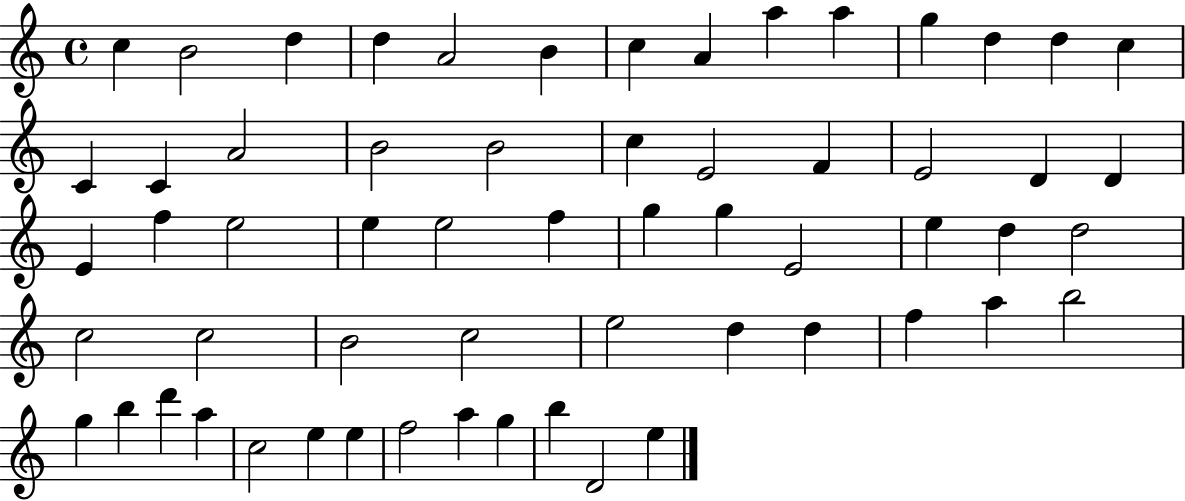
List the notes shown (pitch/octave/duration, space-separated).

C5/q B4/h D5/q D5/q A4/h B4/q C5/q A4/q A5/q A5/q G5/q D5/q D5/q C5/q C4/q C4/q A4/h B4/h B4/h C5/q E4/h F4/q E4/h D4/q D4/q E4/q F5/q E5/h E5/q E5/h F5/q G5/q G5/q E4/h E5/q D5/q D5/h C5/h C5/h B4/h C5/h E5/h D5/q D5/q F5/q A5/q B5/h G5/q B5/q D6/q A5/q C5/h E5/q E5/q F5/h A5/q G5/q B5/q D4/h E5/q